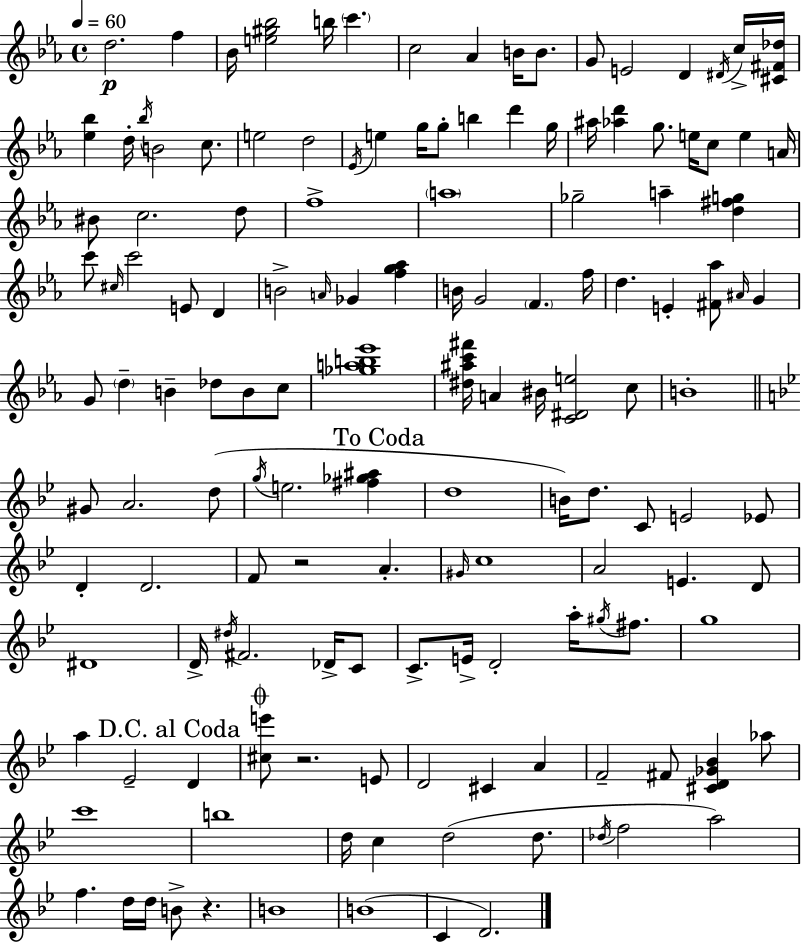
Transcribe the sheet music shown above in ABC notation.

X:1
T:
M:C
L:1/8
Q:1/4=60
K:Cm
!p!d6 f2 | B/2 [=e^gb]4 =b/2 c'3 | c4 A2 =B/2 =B3/2 | G =E4 D2 {/^D/2} !accent!c/2 [^C^F_d]/2 |
[eb]2 .d/2 {/b/2} =B4 c3/2 | =e4 d4 | {/E/2} =e2 g/2 .g =b2 d'2 g/2 | ^a/2 [_ad']2 g3/2 =e/2 c =e2 =A/2 |
^B c6 d | !accent!f8 | =a8 | !tenuto!_g4 !tenuto!=a2 [d^f=g]2 |
c' {^c/2} =c'4 =E D2 | !accent!=B4 {=A/2} _G2 [f=g_a]2 | =B/2 G4 F3 f/2 | d3 .=E2 [^Fa] {^A/2} G2 |
G !tenuto!d2 !tenuto!=B2 _d =B c | [_g=a=be']8 | [^d^ac'^f']/2 =A2 ^B/2 [C^D=e]4 c | .=B8 ||
K:Gm
^G A6 (d | {/g/2} =e6 [^f_g^a]2 "^To Coda"| d8 | =B/2) d3/2 C =E4 _E |
.D2 D6 | F z4 .A3 | {^G/2} c8 | A4 =E3 D |
^D8 | !accent!D/2 {/^d/2} ^F6 !accent!_D/2 C | !accent!C3/2 !accent!=E/2 .D4 .a/2 {/^g/2} ^f3/2 | g8 |
a2 !tenuto!E4 D2 "^D.C. al Coda"| !coda![^c=e'] z6 =E | D4 ^C2 A2 | !tenuto!F4 ^F [^CD_GB]2 _a |
c'8 | =b8 | d/2 c2 (d4 d3/2 | {/_d/2} f4 a4) |
f3 d/2 d/2 !accent!=B z3 | =B8 | (=B8 | C2 D6) |]